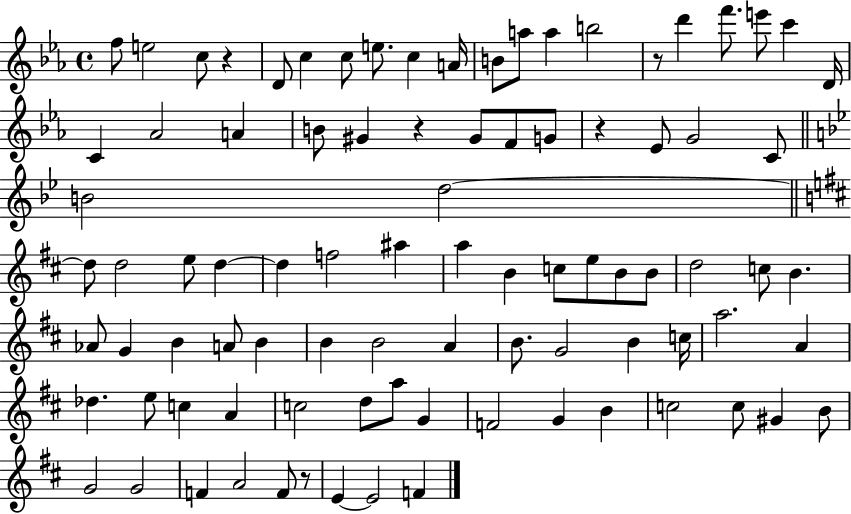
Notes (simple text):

F5/e E5/h C5/e R/q D4/e C5/q C5/e E5/e. C5/q A4/s B4/e A5/e A5/q B5/h R/e D6/q F6/e. E6/e C6/q D4/s C4/q Ab4/h A4/q B4/e G#4/q R/q G#4/e F4/e G4/e R/q Eb4/e G4/h C4/e B4/h D5/h D5/e D5/h E5/e D5/q D5/q F5/h A#5/q A5/q B4/q C5/e E5/e B4/e B4/e D5/h C5/e B4/q. Ab4/e G4/q B4/q A4/e B4/q B4/q B4/h A4/q B4/e. G4/h B4/q C5/s A5/h. A4/q Db5/q. E5/e C5/q A4/q C5/h D5/e A5/e G4/q F4/h G4/q B4/q C5/h C5/e G#4/q B4/e G4/h G4/h F4/q A4/h F4/e R/e E4/q E4/h F4/q